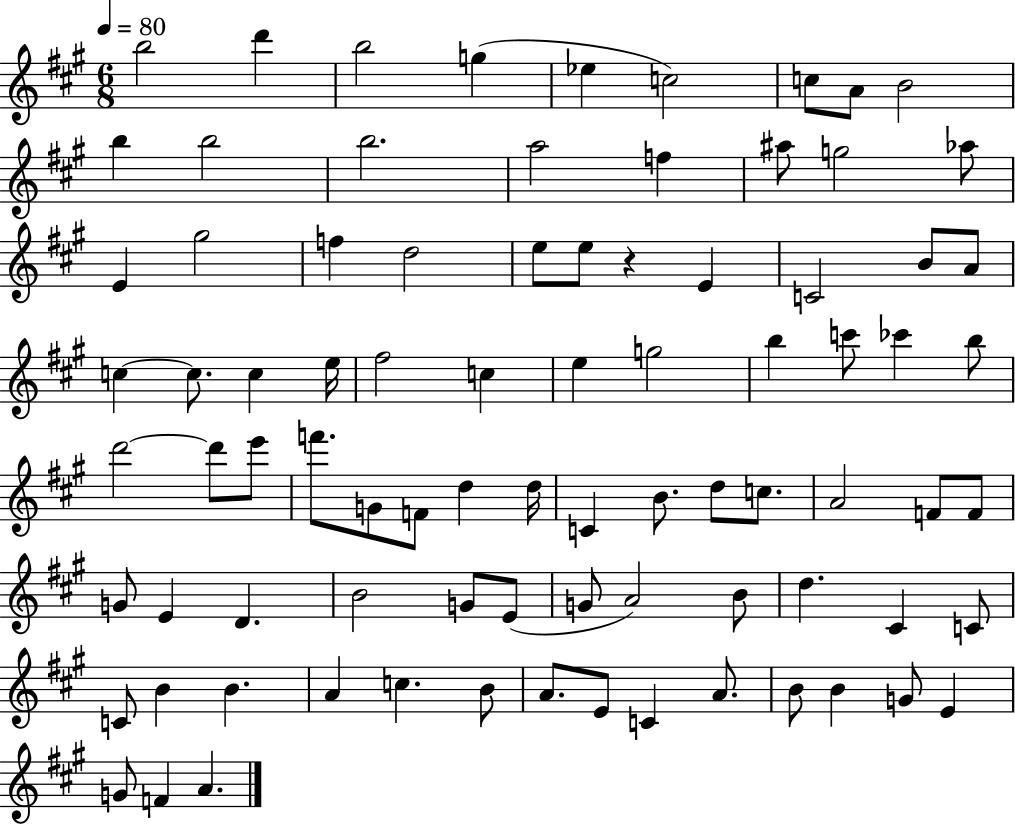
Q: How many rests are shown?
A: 1